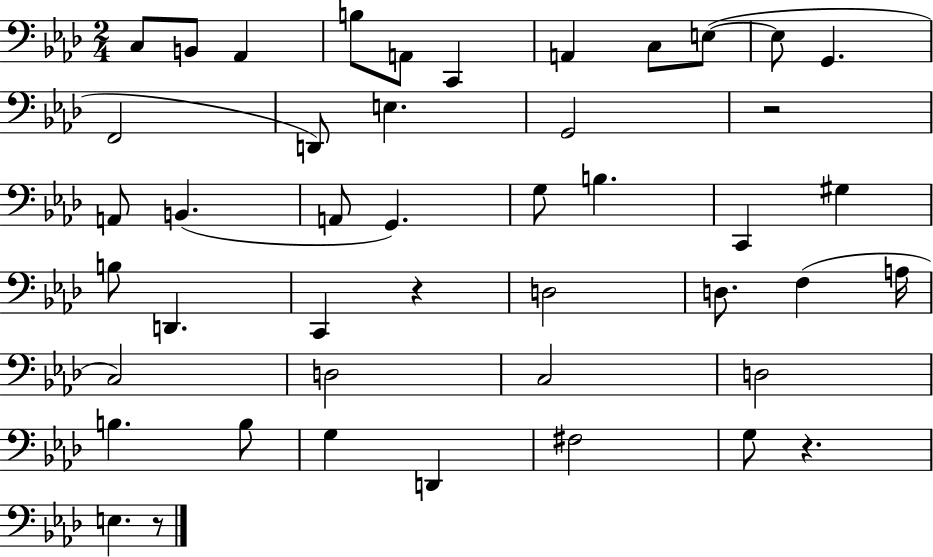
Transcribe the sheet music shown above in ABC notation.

X:1
T:
M:2/4
L:1/8
K:Ab clef=bass
C, =B,, A,,2 | =B, =A,, C,,2 | =A,,2 C, (=E,- | =E, G,,3 |
F,,4 | =D,,) =E,3 | G,,4 | z4 |
=A,, (=B,,3 | =A,, G,,3) | G, =B,3 | C,,2 ^G,2 |
=B, =D,,3 | C,,2 z2 | =D,4 | =D,3/2 (F,2 =A,/2 |
C,4) | =D,4 | C,4 | =D,4 |
=B,3 =B, | G,2 =D,,2 | ^F,4 | G, z3 |
=E,3 z |]